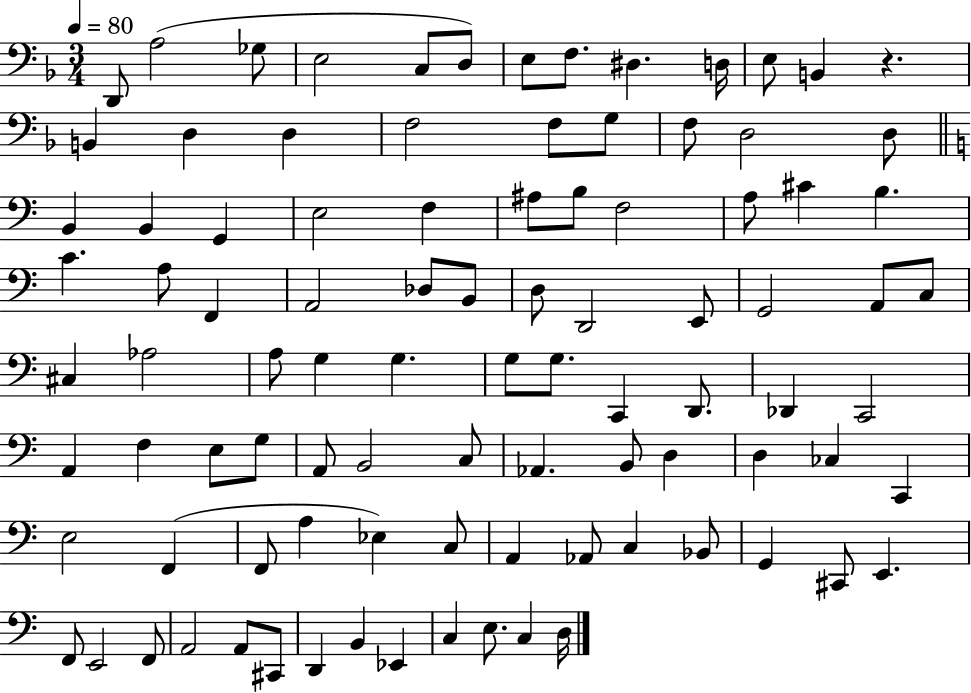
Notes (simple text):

D2/e A3/h Gb3/e E3/h C3/e D3/e E3/e F3/e. D#3/q. D3/s E3/e B2/q R/q. B2/q D3/q D3/q F3/h F3/e G3/e F3/e D3/h D3/e B2/q B2/q G2/q E3/h F3/q A#3/e B3/e F3/h A3/e C#4/q B3/q. C4/q. A3/e F2/q A2/h Db3/e B2/e D3/e D2/h E2/e G2/h A2/e C3/e C#3/q Ab3/h A3/e G3/q G3/q. G3/e G3/e. C2/q D2/e. Db2/q C2/h A2/q F3/q E3/e G3/e A2/e B2/h C3/e Ab2/q. B2/e D3/q D3/q Cb3/q C2/q E3/h F2/q F2/e A3/q Eb3/q C3/e A2/q Ab2/e C3/q Bb2/e G2/q C#2/e E2/q. F2/e E2/h F2/e A2/h A2/e C#2/e D2/q B2/q Eb2/q C3/q E3/e. C3/q D3/s